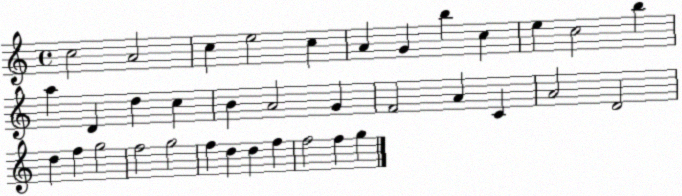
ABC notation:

X:1
T:
M:C
L:1/8
K:C
c4 A4 | c2 e4 c2 | A2 G2 b2 c2 | e2 c4 b2 |
a2 D2 d2 c2 | B2 A4 G2 | F4 A2 C2 | A4 D4 |
d2 f2 g4 | f4 g4 | f2 d2 d2 f2 | f4 f2 g2 |]